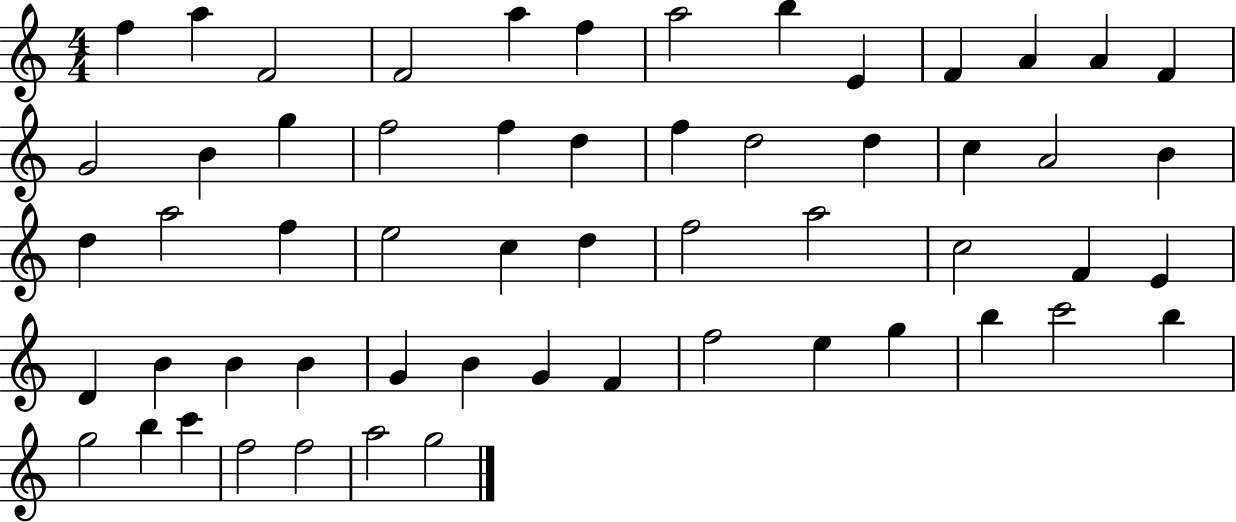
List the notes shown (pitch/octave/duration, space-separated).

F5/q A5/q F4/h F4/h A5/q F5/q A5/h B5/q E4/q F4/q A4/q A4/q F4/q G4/h B4/q G5/q F5/h F5/q D5/q F5/q D5/h D5/q C5/q A4/h B4/q D5/q A5/h F5/q E5/h C5/q D5/q F5/h A5/h C5/h F4/q E4/q D4/q B4/q B4/q B4/q G4/q B4/q G4/q F4/q F5/h E5/q G5/q B5/q C6/h B5/q G5/h B5/q C6/q F5/h F5/h A5/h G5/h